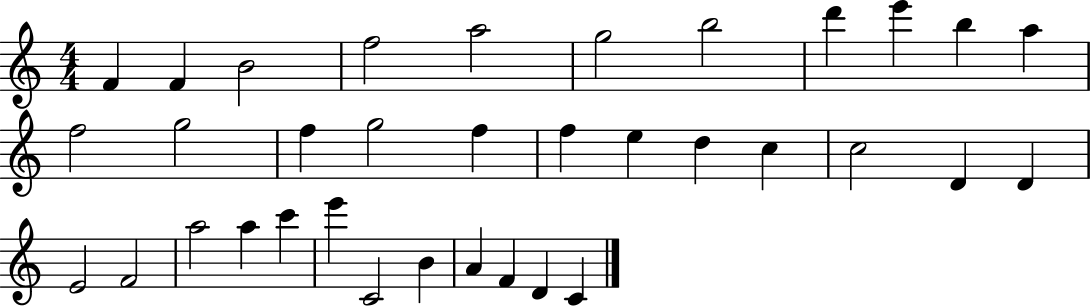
F4/q F4/q B4/h F5/h A5/h G5/h B5/h D6/q E6/q B5/q A5/q F5/h G5/h F5/q G5/h F5/q F5/q E5/q D5/q C5/q C5/h D4/q D4/q E4/h F4/h A5/h A5/q C6/q E6/q C4/h B4/q A4/q F4/q D4/q C4/q